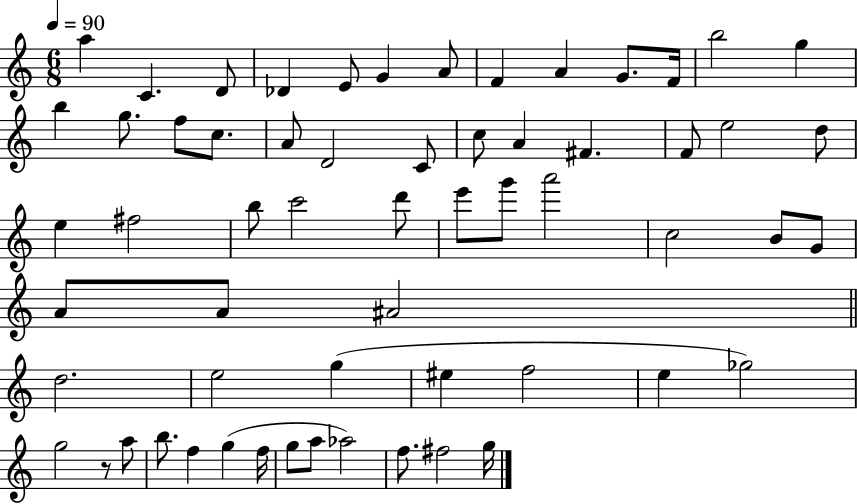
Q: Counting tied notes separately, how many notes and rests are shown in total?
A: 60